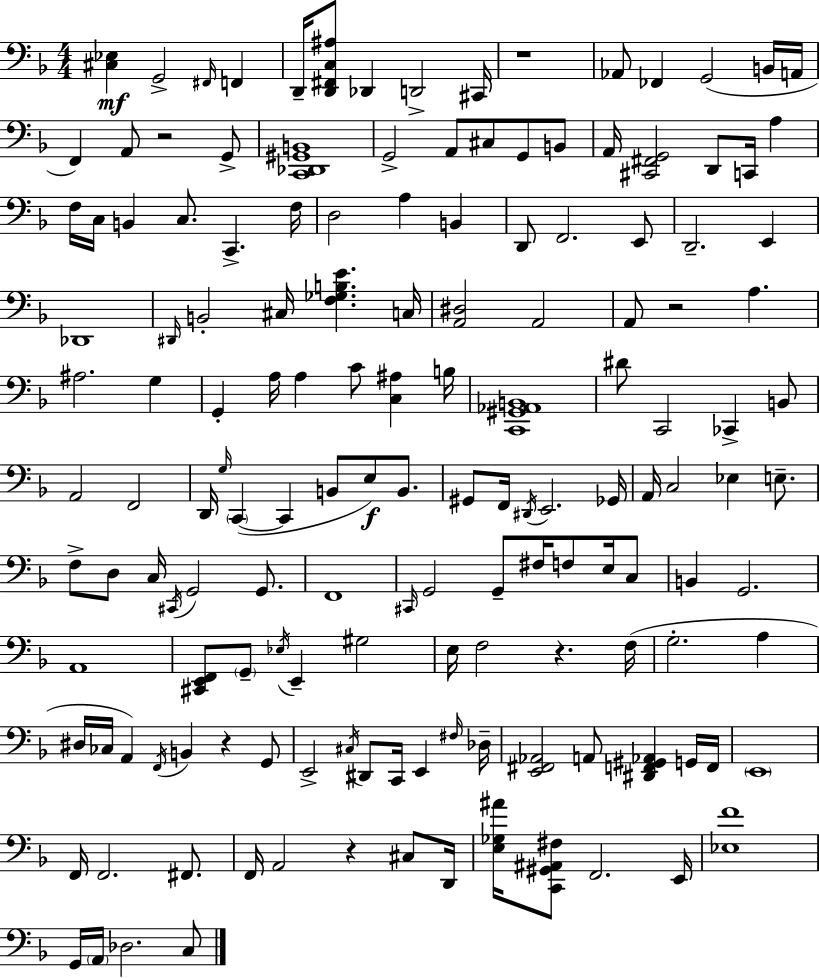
{
  \clef bass
  \numericTimeSignature
  \time 4/4
  \key f \major
  <cis ees>4\mf g,2-> \grace { fis,16 } f,4 | d,16-- <d, fis, c ais>8 des,4 d,2-> cis,16 | r1 | aes,8 fes,4 g,2( b,16 a,16 | \break f,4) a,8 r2 g,8-> | <c, des, gis, b,>1 | g,2-> a,8 cis8 g,8 b,8 | a,16 <cis, fis, g,>2 d,8 c,16 a4 | \break f16 c16 b,4 c8. c,4.-> f16 | d2 a4 b,4 | d,8 f,2. e,8 | d,2.-- e,4 | \break des,1 | \grace { dis,16 } b,2-. cis16 <f ges b e'>4. c16 | <a, dis>2 a,2 | a,8 r2 a4. | \break ais2. g4 | g,4-. a16 a4 c'8 <c ais>4 b16 | <c, gis, aes, b,>1 | dis'8 c,2 ces,4-> b,8 | \break a,2 f,2 | d,16 \grace { g16 } \parenthesize c,4~( c,4 b,8 e8\f) b,8. | gis,8 f,16 \acciaccatura { dis,16 } e,2. ges,16 | a,16 c2 ees4 e8.-- | \break f8-> d8 c16 \acciaccatura { cis,16 } g,2 g,8. | f,1 | \grace { cis,16 } g,2 g,8-- fis16 f8 e16 c8 | b,4 g,2. | \break a,1 | <cis, e, f,>8 \parenthesize g,8-- \acciaccatura { ees16 } e,4-- gis2 | e16 f2 r4. f16( | g2.-. a4 | \break dis16 ces16 a,4) \acciaccatura { f,16 } b,4 r4 g,8 | e,2-> \acciaccatura { cis16 } dis,8 c,16 e,4 \grace { fis16 } des16-- | <e, fis, aes,>2 a,8 <dis, f, gis, aes,>4 g,16 f,16 | \parenthesize e,1 | \break f,16 f,2. fis,8. | f,16 a,2 r4 cis8 d,16 | <e ges ais'>16 <c, gis, ais, fis>8 f,2. e,16 | <ees f'>1 | \break g,16 \parenthesize a,16 des2. c8 | \bar "|."
}